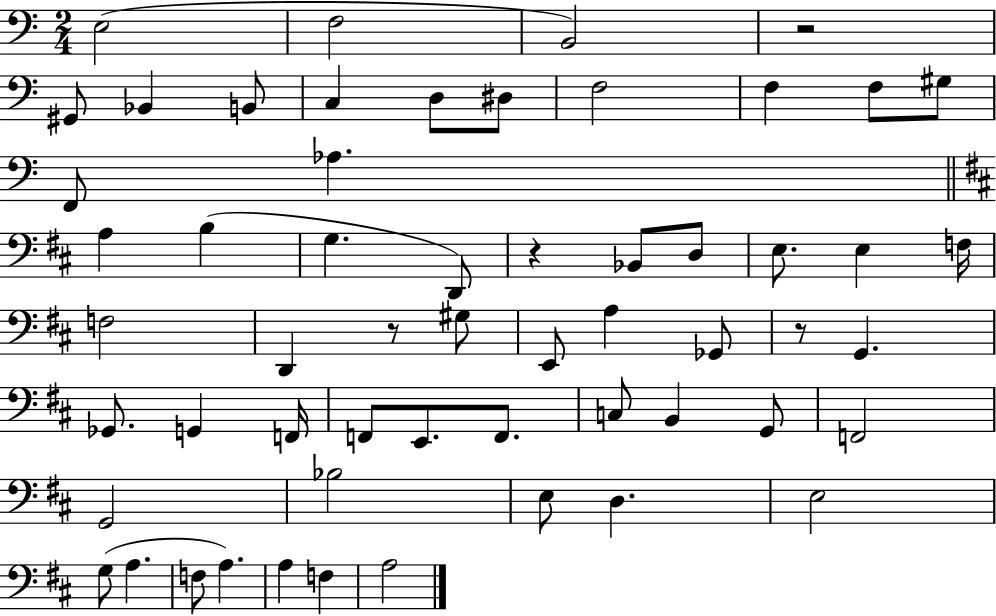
{
  \clef bass
  \numericTimeSignature
  \time 2/4
  \key c \major
  e2( | f2 | b,2) | r2 | \break gis,8 bes,4 b,8 | c4 d8 dis8 | f2 | f4 f8 gis8 | \break f,8 aes4. | \bar "||" \break \key d \major a4 b4( | g4. d,8) | r4 bes,8 d8 | e8. e4 f16 | \break f2 | d,4 r8 gis8 | e,8 a4 ges,8 | r8 g,4. | \break ges,8. g,4 f,16 | f,8 e,8. f,8. | c8 b,4 g,8 | f,2 | \break g,2 | bes2 | e8 d4. | e2 | \break g8( a4. | f8 a4.) | a4 f4 | a2 | \break \bar "|."
}